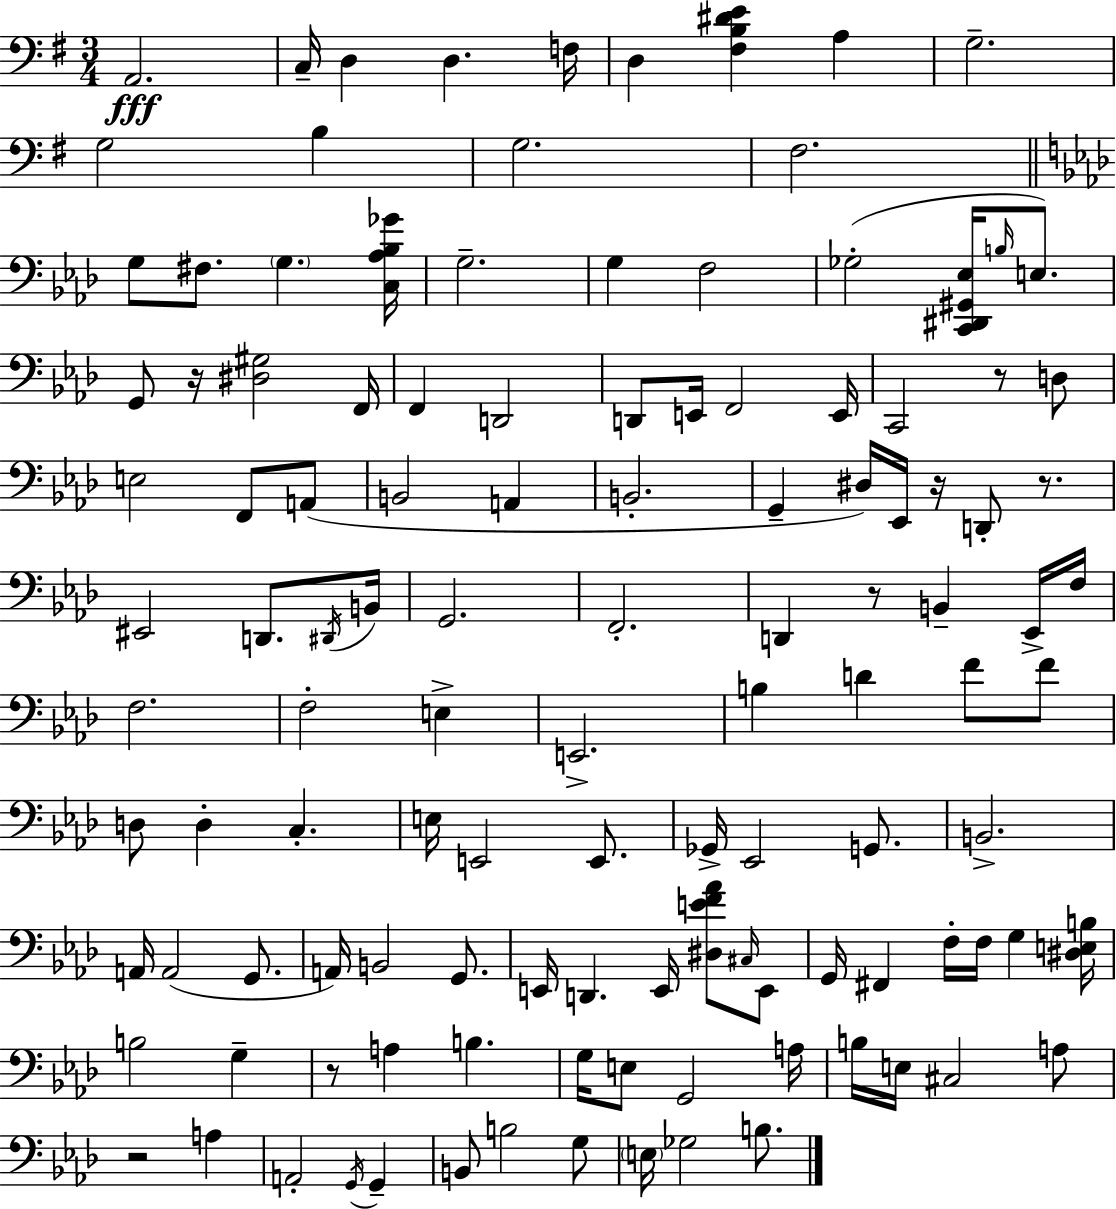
A2/h. C3/s D3/q D3/q. F3/s D3/q [F#3,B3,D#4,E4]/q A3/q G3/h. G3/h B3/q G3/h. F#3/h. G3/e F#3/e. G3/q. [C3,Ab3,Bb3,Gb4]/s G3/h. G3/q F3/h Gb3/h [C2,D#2,G#2,Eb3]/s {B3/s} E3/e. G2/e R/s [D#3,G#3]/h F2/s F2/q D2/h D2/e E2/s F2/h E2/s C2/h R/e D3/e E3/h F2/e A2/e B2/h A2/q B2/h. G2/q D#3/s Eb2/s R/s D2/e R/e. E#2/h D2/e. {D#2/s} B2/s G2/h. F2/h. D2/q R/e B2/q Eb2/s F3/s F3/h. F3/h E3/q E2/h. B3/q D4/q F4/e F4/e D3/e D3/q C3/q. E3/s E2/h E2/e. Gb2/s Eb2/h G2/e. B2/h. A2/s A2/h G2/e. A2/s B2/h G2/e. E2/s D2/q. E2/s [D#3,E4,F4,Ab4]/e {C#3/s} E2/e G2/s F#2/q F3/s F3/s G3/q [D#3,E3,B3]/s B3/h G3/q R/e A3/q B3/q. G3/s E3/e G2/h A3/s B3/s E3/s C#3/h A3/e R/h A3/q A2/h {G2/s} G2/q B2/e B3/h G3/e E3/s Gb3/h B3/e.